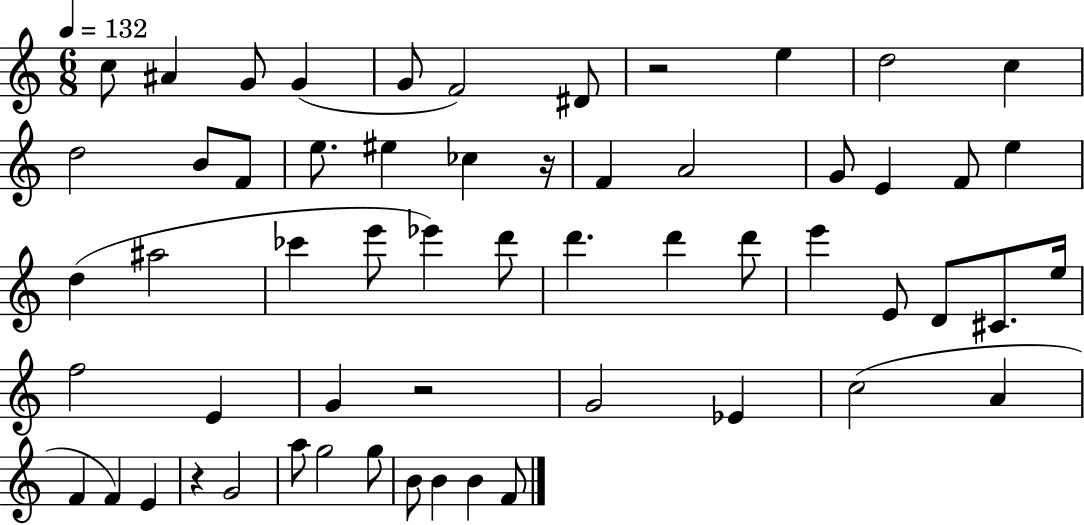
{
  \clef treble
  \numericTimeSignature
  \time 6/8
  \key c \major
  \tempo 4 = 132
  c''8 ais'4 g'8 g'4( | g'8 f'2) dis'8 | r2 e''4 | d''2 c''4 | \break d''2 b'8 f'8 | e''8. eis''4 ces''4 r16 | f'4 a'2 | g'8 e'4 f'8 e''4 | \break d''4( ais''2 | ces'''4 e'''8 ees'''4) d'''8 | d'''4. d'''4 d'''8 | e'''4 e'8 d'8 cis'8. e''16 | \break f''2 e'4 | g'4 r2 | g'2 ees'4 | c''2( a'4 | \break f'4 f'4) e'4 | r4 g'2 | a''8 g''2 g''8 | b'8 b'4 b'4 f'8 | \break \bar "|."
}